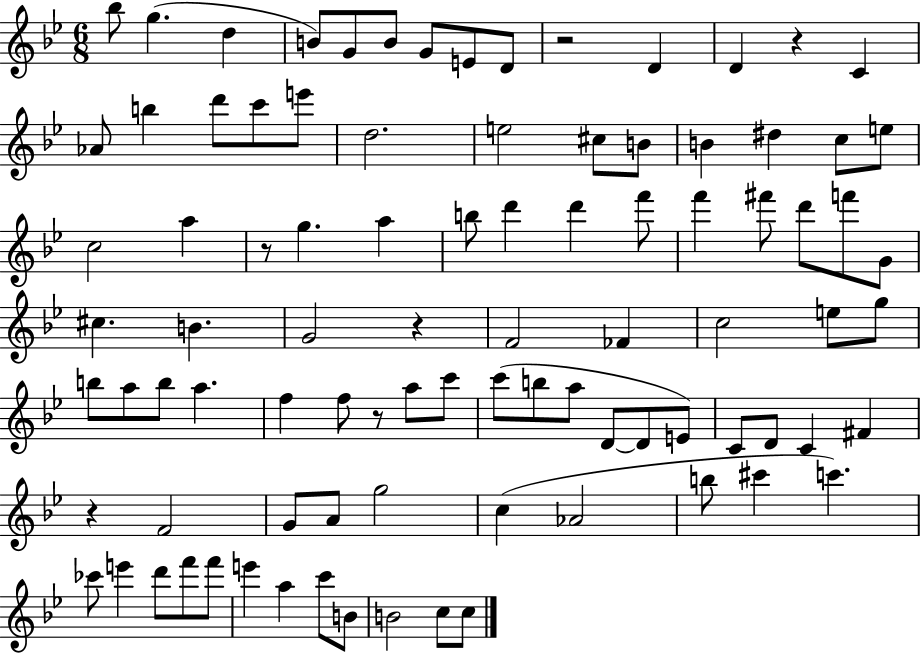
{
  \clef treble
  \numericTimeSignature
  \time 6/8
  \key bes \major
  bes''8 g''4.( d''4 | b'8) g'8 b'8 g'8 e'8 d'8 | r2 d'4 | d'4 r4 c'4 | \break aes'8 b''4 d'''8 c'''8 e'''8 | d''2. | e''2 cis''8 b'8 | b'4 dis''4 c''8 e''8 | \break c''2 a''4 | r8 g''4. a''4 | b''8 d'''4 d'''4 f'''8 | f'''4 fis'''8 d'''8 f'''8 g'8 | \break cis''4. b'4. | g'2 r4 | f'2 fes'4 | c''2 e''8 g''8 | \break b''8 a''8 b''8 a''4. | f''4 f''8 r8 a''8 c'''8 | c'''8( b''8 a''8 d'8~ d'8 e'8) | c'8 d'8 c'4 fis'4 | \break r4 f'2 | g'8 a'8 g''2 | c''4( aes'2 | b''8 cis'''4 c'''4.) | \break ces'''8 e'''4 d'''8 f'''8 f'''8 | e'''4 a''4 c'''8 b'8 | b'2 c''8 c''8 | \bar "|."
}